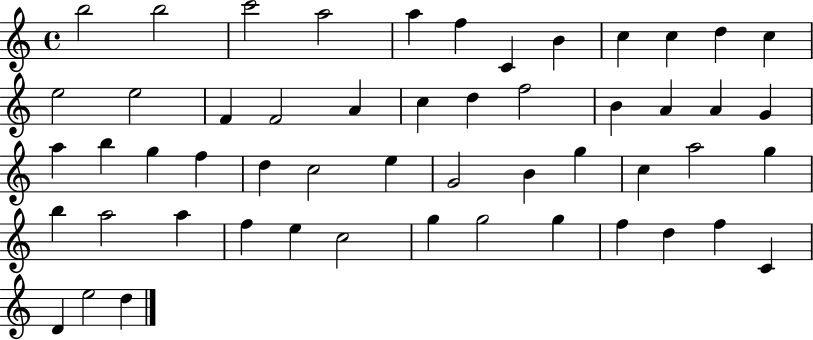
B5/h B5/h C6/h A5/h A5/q F5/q C4/q B4/q C5/q C5/q D5/q C5/q E5/h E5/h F4/q F4/h A4/q C5/q D5/q F5/h B4/q A4/q A4/q G4/q A5/q B5/q G5/q F5/q D5/q C5/h E5/q G4/h B4/q G5/q C5/q A5/h G5/q B5/q A5/h A5/q F5/q E5/q C5/h G5/q G5/h G5/q F5/q D5/q F5/q C4/q D4/q E5/h D5/q